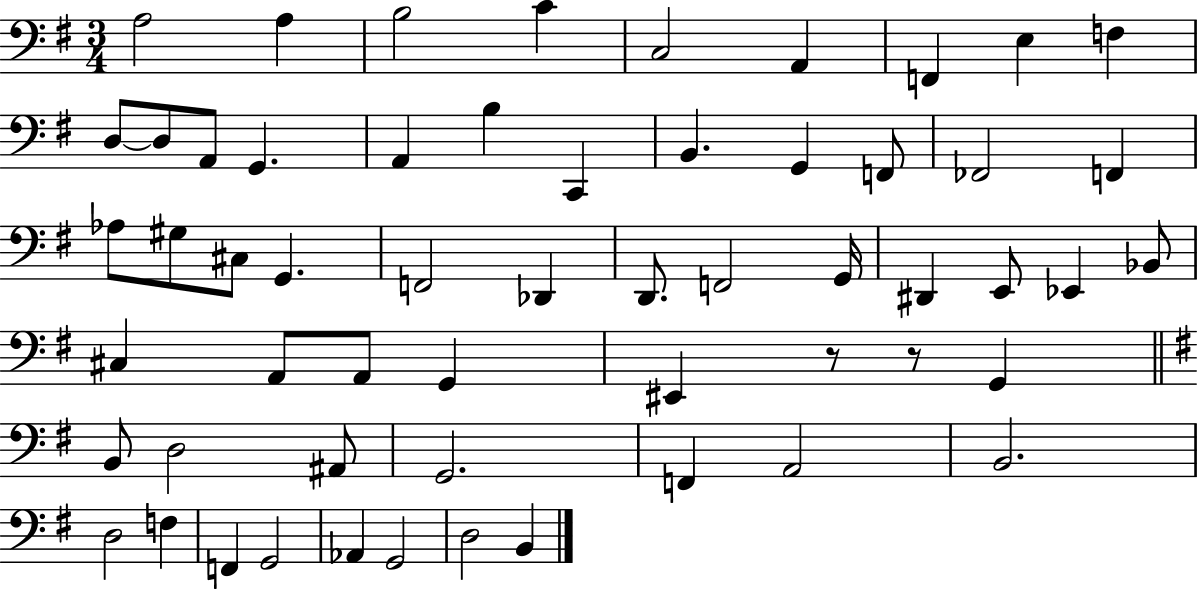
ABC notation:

X:1
T:
M:3/4
L:1/8
K:G clef=bass
A,4 A,2 | B,4 C2 | C,4 A,,2 | =F,,2 E,2 =F,2 |
D,- D, A,, G,,3 | A,,2 B,2 C,,2 | B,,3 G,,2 =F,, | _F,,4 =F,,2 |
_A, ^G, ^C, =G,,3 | =F,,4 _D,,2 | D,,3/2 =F,,4 G,,/2 | ^D,,2 E,, _E,,2 _B,, |
^C,2 A,, A,, G,,2 | ^E,,2 z z G,,2 ||
K:G clef=bass
B,, D,4 ^A,, | G,,6 | =F,,2 A,,4 | B,,6 |
D,4 =F,2 | =F,,2 G,,4 | _A,,2 G,,4 | D,4 B,,2 |]